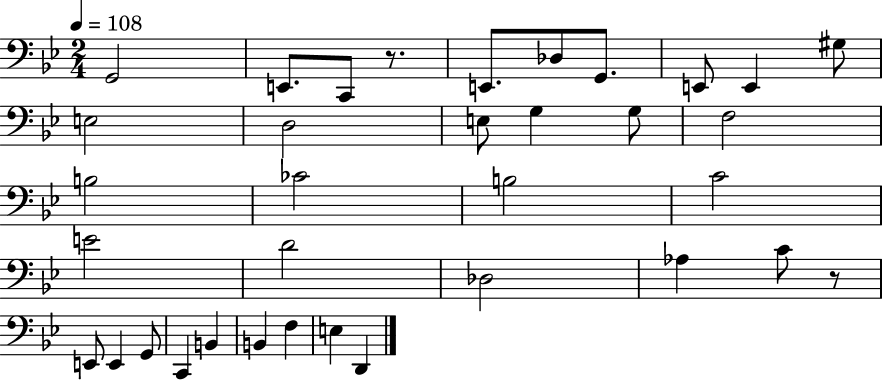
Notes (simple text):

G2/h E2/e. C2/e R/e. E2/e. Db3/e G2/e. E2/e E2/q G#3/e E3/h D3/h E3/e G3/q G3/e F3/h B3/h Cb4/h B3/h C4/h E4/h D4/h Db3/h Ab3/q C4/e R/e E2/e E2/q G2/e C2/q B2/q B2/q F3/q E3/q D2/q